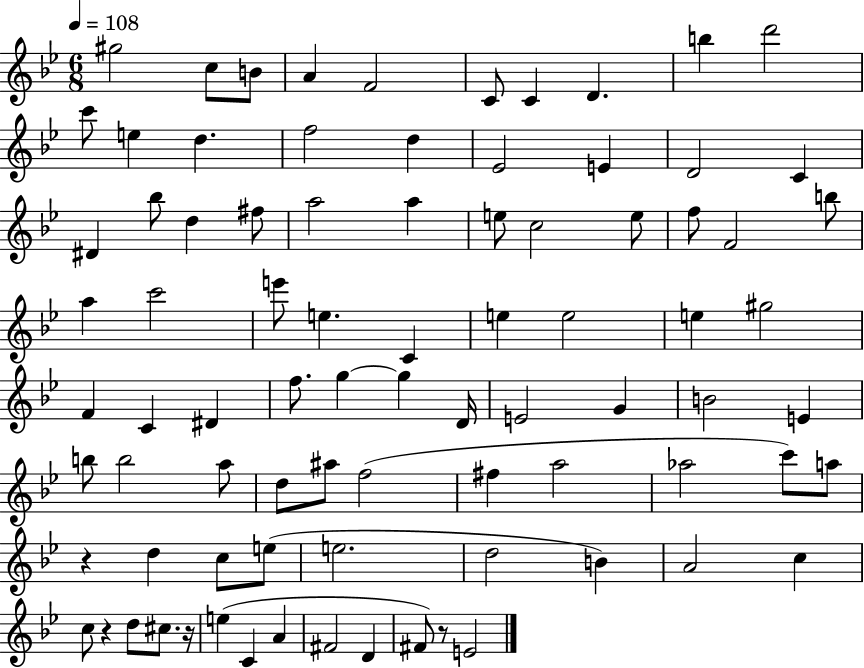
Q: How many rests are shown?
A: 4